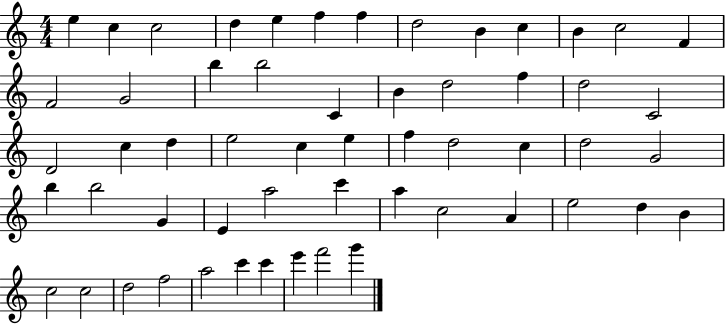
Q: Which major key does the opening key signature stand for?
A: C major